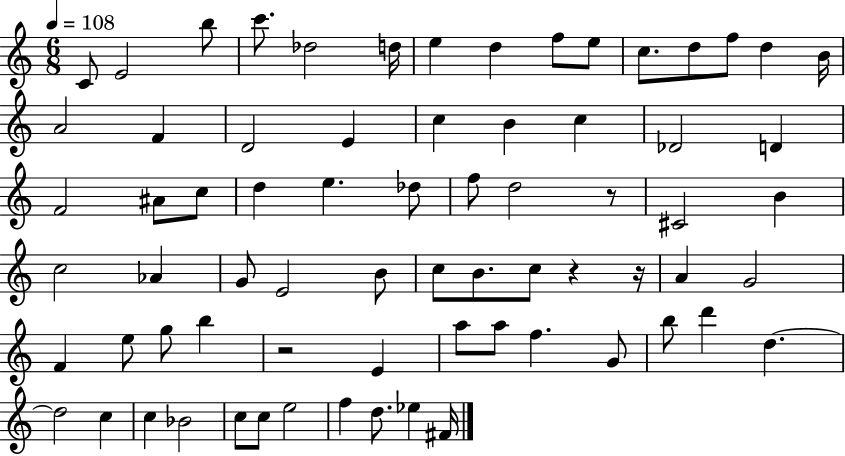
{
  \clef treble
  \numericTimeSignature
  \time 6/8
  \key c \major
  \tempo 4 = 108
  c'8 e'2 b''8 | c'''8. des''2 d''16 | e''4 d''4 f''8 e''8 | c''8. d''8 f''8 d''4 b'16 | \break a'2 f'4 | d'2 e'4 | c''4 b'4 c''4 | des'2 d'4 | \break f'2 ais'8 c''8 | d''4 e''4. des''8 | f''8 d''2 r8 | cis'2 b'4 | \break c''2 aes'4 | g'8 e'2 b'8 | c''8 b'8. c''8 r4 r16 | a'4 g'2 | \break f'4 e''8 g''8 b''4 | r2 e'4 | a''8 a''8 f''4. g'8 | b''8 d'''4 d''4.~ | \break d''2 c''4 | c''4 bes'2 | c''8 c''8 e''2 | f''4 d''8. ees''4 fis'16 | \break \bar "|."
}